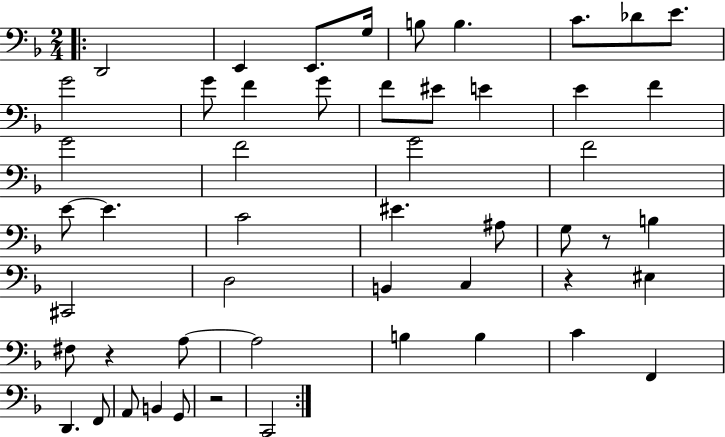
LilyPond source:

{
  \clef bass
  \numericTimeSignature
  \time 2/4
  \key f \major
  \repeat volta 2 { \bar ".|:" d,2 | e,4 e,8. g16 | b8 b4. | c'8. des'8 e'8. | \break g'2 | g'8 f'4 g'8 | f'8 eis'8 e'4 | e'4 f'4 | \break g'2 | f'2 | g'2 | f'2 | \break e'8~ e'4. | c'2 | eis'4. ais8 | g8 r8 b4 | \break cis,2 | d2 | b,4 c4 | r4 eis4 | \break fis8 r4 a8~ | a2 | b4 b4 | c'4 f,4 | \break d,4. f,8 | a,8 b,4 g,8 | r2 | c,2 | \break }
}